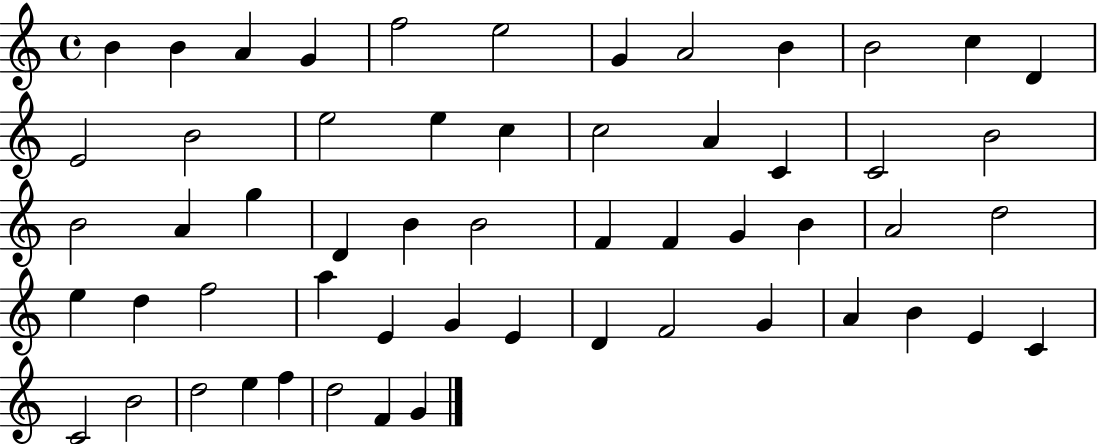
X:1
T:
M:C
L:1/8
K:C
B2 B2 A2 G2 | f4 e4 | G2 A4 B2 | B4 c2 D2 |
E4 B4 | e4 e2 c2 | c4 A2 C2 | C4 B4 |
B4 A2 g2 | D2 B2 B4 | F2 F2 G2 B2 | A4 d4 |
e2 d2 f4 | a2 E2 G2 E2 | D2 F4 G2 | A2 B2 E2 C2 |
C4 B4 | d4 e2 f2 | d4 F2 G2 |]